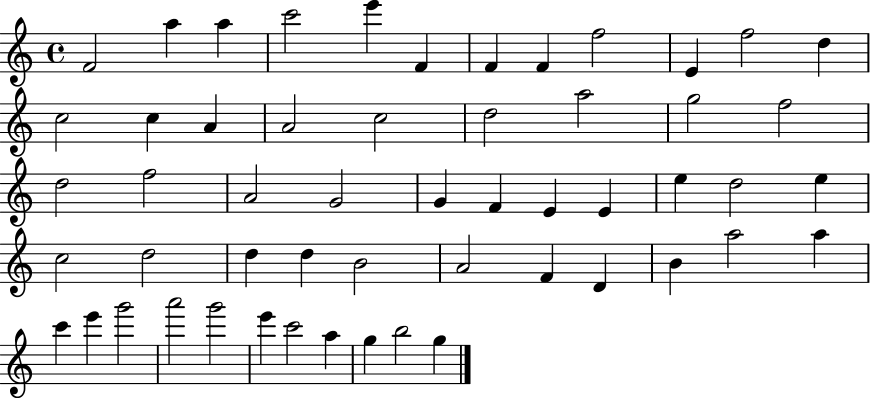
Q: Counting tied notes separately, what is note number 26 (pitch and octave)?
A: G4